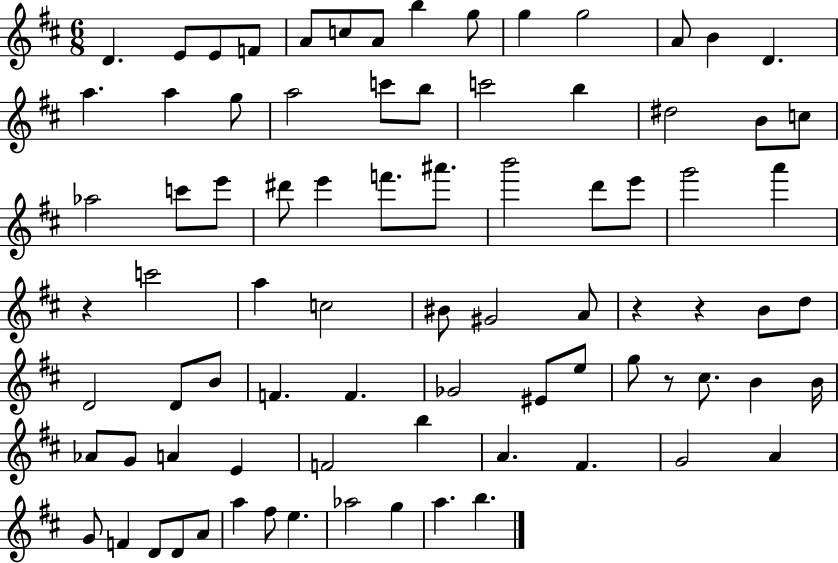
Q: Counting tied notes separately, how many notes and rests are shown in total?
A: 83